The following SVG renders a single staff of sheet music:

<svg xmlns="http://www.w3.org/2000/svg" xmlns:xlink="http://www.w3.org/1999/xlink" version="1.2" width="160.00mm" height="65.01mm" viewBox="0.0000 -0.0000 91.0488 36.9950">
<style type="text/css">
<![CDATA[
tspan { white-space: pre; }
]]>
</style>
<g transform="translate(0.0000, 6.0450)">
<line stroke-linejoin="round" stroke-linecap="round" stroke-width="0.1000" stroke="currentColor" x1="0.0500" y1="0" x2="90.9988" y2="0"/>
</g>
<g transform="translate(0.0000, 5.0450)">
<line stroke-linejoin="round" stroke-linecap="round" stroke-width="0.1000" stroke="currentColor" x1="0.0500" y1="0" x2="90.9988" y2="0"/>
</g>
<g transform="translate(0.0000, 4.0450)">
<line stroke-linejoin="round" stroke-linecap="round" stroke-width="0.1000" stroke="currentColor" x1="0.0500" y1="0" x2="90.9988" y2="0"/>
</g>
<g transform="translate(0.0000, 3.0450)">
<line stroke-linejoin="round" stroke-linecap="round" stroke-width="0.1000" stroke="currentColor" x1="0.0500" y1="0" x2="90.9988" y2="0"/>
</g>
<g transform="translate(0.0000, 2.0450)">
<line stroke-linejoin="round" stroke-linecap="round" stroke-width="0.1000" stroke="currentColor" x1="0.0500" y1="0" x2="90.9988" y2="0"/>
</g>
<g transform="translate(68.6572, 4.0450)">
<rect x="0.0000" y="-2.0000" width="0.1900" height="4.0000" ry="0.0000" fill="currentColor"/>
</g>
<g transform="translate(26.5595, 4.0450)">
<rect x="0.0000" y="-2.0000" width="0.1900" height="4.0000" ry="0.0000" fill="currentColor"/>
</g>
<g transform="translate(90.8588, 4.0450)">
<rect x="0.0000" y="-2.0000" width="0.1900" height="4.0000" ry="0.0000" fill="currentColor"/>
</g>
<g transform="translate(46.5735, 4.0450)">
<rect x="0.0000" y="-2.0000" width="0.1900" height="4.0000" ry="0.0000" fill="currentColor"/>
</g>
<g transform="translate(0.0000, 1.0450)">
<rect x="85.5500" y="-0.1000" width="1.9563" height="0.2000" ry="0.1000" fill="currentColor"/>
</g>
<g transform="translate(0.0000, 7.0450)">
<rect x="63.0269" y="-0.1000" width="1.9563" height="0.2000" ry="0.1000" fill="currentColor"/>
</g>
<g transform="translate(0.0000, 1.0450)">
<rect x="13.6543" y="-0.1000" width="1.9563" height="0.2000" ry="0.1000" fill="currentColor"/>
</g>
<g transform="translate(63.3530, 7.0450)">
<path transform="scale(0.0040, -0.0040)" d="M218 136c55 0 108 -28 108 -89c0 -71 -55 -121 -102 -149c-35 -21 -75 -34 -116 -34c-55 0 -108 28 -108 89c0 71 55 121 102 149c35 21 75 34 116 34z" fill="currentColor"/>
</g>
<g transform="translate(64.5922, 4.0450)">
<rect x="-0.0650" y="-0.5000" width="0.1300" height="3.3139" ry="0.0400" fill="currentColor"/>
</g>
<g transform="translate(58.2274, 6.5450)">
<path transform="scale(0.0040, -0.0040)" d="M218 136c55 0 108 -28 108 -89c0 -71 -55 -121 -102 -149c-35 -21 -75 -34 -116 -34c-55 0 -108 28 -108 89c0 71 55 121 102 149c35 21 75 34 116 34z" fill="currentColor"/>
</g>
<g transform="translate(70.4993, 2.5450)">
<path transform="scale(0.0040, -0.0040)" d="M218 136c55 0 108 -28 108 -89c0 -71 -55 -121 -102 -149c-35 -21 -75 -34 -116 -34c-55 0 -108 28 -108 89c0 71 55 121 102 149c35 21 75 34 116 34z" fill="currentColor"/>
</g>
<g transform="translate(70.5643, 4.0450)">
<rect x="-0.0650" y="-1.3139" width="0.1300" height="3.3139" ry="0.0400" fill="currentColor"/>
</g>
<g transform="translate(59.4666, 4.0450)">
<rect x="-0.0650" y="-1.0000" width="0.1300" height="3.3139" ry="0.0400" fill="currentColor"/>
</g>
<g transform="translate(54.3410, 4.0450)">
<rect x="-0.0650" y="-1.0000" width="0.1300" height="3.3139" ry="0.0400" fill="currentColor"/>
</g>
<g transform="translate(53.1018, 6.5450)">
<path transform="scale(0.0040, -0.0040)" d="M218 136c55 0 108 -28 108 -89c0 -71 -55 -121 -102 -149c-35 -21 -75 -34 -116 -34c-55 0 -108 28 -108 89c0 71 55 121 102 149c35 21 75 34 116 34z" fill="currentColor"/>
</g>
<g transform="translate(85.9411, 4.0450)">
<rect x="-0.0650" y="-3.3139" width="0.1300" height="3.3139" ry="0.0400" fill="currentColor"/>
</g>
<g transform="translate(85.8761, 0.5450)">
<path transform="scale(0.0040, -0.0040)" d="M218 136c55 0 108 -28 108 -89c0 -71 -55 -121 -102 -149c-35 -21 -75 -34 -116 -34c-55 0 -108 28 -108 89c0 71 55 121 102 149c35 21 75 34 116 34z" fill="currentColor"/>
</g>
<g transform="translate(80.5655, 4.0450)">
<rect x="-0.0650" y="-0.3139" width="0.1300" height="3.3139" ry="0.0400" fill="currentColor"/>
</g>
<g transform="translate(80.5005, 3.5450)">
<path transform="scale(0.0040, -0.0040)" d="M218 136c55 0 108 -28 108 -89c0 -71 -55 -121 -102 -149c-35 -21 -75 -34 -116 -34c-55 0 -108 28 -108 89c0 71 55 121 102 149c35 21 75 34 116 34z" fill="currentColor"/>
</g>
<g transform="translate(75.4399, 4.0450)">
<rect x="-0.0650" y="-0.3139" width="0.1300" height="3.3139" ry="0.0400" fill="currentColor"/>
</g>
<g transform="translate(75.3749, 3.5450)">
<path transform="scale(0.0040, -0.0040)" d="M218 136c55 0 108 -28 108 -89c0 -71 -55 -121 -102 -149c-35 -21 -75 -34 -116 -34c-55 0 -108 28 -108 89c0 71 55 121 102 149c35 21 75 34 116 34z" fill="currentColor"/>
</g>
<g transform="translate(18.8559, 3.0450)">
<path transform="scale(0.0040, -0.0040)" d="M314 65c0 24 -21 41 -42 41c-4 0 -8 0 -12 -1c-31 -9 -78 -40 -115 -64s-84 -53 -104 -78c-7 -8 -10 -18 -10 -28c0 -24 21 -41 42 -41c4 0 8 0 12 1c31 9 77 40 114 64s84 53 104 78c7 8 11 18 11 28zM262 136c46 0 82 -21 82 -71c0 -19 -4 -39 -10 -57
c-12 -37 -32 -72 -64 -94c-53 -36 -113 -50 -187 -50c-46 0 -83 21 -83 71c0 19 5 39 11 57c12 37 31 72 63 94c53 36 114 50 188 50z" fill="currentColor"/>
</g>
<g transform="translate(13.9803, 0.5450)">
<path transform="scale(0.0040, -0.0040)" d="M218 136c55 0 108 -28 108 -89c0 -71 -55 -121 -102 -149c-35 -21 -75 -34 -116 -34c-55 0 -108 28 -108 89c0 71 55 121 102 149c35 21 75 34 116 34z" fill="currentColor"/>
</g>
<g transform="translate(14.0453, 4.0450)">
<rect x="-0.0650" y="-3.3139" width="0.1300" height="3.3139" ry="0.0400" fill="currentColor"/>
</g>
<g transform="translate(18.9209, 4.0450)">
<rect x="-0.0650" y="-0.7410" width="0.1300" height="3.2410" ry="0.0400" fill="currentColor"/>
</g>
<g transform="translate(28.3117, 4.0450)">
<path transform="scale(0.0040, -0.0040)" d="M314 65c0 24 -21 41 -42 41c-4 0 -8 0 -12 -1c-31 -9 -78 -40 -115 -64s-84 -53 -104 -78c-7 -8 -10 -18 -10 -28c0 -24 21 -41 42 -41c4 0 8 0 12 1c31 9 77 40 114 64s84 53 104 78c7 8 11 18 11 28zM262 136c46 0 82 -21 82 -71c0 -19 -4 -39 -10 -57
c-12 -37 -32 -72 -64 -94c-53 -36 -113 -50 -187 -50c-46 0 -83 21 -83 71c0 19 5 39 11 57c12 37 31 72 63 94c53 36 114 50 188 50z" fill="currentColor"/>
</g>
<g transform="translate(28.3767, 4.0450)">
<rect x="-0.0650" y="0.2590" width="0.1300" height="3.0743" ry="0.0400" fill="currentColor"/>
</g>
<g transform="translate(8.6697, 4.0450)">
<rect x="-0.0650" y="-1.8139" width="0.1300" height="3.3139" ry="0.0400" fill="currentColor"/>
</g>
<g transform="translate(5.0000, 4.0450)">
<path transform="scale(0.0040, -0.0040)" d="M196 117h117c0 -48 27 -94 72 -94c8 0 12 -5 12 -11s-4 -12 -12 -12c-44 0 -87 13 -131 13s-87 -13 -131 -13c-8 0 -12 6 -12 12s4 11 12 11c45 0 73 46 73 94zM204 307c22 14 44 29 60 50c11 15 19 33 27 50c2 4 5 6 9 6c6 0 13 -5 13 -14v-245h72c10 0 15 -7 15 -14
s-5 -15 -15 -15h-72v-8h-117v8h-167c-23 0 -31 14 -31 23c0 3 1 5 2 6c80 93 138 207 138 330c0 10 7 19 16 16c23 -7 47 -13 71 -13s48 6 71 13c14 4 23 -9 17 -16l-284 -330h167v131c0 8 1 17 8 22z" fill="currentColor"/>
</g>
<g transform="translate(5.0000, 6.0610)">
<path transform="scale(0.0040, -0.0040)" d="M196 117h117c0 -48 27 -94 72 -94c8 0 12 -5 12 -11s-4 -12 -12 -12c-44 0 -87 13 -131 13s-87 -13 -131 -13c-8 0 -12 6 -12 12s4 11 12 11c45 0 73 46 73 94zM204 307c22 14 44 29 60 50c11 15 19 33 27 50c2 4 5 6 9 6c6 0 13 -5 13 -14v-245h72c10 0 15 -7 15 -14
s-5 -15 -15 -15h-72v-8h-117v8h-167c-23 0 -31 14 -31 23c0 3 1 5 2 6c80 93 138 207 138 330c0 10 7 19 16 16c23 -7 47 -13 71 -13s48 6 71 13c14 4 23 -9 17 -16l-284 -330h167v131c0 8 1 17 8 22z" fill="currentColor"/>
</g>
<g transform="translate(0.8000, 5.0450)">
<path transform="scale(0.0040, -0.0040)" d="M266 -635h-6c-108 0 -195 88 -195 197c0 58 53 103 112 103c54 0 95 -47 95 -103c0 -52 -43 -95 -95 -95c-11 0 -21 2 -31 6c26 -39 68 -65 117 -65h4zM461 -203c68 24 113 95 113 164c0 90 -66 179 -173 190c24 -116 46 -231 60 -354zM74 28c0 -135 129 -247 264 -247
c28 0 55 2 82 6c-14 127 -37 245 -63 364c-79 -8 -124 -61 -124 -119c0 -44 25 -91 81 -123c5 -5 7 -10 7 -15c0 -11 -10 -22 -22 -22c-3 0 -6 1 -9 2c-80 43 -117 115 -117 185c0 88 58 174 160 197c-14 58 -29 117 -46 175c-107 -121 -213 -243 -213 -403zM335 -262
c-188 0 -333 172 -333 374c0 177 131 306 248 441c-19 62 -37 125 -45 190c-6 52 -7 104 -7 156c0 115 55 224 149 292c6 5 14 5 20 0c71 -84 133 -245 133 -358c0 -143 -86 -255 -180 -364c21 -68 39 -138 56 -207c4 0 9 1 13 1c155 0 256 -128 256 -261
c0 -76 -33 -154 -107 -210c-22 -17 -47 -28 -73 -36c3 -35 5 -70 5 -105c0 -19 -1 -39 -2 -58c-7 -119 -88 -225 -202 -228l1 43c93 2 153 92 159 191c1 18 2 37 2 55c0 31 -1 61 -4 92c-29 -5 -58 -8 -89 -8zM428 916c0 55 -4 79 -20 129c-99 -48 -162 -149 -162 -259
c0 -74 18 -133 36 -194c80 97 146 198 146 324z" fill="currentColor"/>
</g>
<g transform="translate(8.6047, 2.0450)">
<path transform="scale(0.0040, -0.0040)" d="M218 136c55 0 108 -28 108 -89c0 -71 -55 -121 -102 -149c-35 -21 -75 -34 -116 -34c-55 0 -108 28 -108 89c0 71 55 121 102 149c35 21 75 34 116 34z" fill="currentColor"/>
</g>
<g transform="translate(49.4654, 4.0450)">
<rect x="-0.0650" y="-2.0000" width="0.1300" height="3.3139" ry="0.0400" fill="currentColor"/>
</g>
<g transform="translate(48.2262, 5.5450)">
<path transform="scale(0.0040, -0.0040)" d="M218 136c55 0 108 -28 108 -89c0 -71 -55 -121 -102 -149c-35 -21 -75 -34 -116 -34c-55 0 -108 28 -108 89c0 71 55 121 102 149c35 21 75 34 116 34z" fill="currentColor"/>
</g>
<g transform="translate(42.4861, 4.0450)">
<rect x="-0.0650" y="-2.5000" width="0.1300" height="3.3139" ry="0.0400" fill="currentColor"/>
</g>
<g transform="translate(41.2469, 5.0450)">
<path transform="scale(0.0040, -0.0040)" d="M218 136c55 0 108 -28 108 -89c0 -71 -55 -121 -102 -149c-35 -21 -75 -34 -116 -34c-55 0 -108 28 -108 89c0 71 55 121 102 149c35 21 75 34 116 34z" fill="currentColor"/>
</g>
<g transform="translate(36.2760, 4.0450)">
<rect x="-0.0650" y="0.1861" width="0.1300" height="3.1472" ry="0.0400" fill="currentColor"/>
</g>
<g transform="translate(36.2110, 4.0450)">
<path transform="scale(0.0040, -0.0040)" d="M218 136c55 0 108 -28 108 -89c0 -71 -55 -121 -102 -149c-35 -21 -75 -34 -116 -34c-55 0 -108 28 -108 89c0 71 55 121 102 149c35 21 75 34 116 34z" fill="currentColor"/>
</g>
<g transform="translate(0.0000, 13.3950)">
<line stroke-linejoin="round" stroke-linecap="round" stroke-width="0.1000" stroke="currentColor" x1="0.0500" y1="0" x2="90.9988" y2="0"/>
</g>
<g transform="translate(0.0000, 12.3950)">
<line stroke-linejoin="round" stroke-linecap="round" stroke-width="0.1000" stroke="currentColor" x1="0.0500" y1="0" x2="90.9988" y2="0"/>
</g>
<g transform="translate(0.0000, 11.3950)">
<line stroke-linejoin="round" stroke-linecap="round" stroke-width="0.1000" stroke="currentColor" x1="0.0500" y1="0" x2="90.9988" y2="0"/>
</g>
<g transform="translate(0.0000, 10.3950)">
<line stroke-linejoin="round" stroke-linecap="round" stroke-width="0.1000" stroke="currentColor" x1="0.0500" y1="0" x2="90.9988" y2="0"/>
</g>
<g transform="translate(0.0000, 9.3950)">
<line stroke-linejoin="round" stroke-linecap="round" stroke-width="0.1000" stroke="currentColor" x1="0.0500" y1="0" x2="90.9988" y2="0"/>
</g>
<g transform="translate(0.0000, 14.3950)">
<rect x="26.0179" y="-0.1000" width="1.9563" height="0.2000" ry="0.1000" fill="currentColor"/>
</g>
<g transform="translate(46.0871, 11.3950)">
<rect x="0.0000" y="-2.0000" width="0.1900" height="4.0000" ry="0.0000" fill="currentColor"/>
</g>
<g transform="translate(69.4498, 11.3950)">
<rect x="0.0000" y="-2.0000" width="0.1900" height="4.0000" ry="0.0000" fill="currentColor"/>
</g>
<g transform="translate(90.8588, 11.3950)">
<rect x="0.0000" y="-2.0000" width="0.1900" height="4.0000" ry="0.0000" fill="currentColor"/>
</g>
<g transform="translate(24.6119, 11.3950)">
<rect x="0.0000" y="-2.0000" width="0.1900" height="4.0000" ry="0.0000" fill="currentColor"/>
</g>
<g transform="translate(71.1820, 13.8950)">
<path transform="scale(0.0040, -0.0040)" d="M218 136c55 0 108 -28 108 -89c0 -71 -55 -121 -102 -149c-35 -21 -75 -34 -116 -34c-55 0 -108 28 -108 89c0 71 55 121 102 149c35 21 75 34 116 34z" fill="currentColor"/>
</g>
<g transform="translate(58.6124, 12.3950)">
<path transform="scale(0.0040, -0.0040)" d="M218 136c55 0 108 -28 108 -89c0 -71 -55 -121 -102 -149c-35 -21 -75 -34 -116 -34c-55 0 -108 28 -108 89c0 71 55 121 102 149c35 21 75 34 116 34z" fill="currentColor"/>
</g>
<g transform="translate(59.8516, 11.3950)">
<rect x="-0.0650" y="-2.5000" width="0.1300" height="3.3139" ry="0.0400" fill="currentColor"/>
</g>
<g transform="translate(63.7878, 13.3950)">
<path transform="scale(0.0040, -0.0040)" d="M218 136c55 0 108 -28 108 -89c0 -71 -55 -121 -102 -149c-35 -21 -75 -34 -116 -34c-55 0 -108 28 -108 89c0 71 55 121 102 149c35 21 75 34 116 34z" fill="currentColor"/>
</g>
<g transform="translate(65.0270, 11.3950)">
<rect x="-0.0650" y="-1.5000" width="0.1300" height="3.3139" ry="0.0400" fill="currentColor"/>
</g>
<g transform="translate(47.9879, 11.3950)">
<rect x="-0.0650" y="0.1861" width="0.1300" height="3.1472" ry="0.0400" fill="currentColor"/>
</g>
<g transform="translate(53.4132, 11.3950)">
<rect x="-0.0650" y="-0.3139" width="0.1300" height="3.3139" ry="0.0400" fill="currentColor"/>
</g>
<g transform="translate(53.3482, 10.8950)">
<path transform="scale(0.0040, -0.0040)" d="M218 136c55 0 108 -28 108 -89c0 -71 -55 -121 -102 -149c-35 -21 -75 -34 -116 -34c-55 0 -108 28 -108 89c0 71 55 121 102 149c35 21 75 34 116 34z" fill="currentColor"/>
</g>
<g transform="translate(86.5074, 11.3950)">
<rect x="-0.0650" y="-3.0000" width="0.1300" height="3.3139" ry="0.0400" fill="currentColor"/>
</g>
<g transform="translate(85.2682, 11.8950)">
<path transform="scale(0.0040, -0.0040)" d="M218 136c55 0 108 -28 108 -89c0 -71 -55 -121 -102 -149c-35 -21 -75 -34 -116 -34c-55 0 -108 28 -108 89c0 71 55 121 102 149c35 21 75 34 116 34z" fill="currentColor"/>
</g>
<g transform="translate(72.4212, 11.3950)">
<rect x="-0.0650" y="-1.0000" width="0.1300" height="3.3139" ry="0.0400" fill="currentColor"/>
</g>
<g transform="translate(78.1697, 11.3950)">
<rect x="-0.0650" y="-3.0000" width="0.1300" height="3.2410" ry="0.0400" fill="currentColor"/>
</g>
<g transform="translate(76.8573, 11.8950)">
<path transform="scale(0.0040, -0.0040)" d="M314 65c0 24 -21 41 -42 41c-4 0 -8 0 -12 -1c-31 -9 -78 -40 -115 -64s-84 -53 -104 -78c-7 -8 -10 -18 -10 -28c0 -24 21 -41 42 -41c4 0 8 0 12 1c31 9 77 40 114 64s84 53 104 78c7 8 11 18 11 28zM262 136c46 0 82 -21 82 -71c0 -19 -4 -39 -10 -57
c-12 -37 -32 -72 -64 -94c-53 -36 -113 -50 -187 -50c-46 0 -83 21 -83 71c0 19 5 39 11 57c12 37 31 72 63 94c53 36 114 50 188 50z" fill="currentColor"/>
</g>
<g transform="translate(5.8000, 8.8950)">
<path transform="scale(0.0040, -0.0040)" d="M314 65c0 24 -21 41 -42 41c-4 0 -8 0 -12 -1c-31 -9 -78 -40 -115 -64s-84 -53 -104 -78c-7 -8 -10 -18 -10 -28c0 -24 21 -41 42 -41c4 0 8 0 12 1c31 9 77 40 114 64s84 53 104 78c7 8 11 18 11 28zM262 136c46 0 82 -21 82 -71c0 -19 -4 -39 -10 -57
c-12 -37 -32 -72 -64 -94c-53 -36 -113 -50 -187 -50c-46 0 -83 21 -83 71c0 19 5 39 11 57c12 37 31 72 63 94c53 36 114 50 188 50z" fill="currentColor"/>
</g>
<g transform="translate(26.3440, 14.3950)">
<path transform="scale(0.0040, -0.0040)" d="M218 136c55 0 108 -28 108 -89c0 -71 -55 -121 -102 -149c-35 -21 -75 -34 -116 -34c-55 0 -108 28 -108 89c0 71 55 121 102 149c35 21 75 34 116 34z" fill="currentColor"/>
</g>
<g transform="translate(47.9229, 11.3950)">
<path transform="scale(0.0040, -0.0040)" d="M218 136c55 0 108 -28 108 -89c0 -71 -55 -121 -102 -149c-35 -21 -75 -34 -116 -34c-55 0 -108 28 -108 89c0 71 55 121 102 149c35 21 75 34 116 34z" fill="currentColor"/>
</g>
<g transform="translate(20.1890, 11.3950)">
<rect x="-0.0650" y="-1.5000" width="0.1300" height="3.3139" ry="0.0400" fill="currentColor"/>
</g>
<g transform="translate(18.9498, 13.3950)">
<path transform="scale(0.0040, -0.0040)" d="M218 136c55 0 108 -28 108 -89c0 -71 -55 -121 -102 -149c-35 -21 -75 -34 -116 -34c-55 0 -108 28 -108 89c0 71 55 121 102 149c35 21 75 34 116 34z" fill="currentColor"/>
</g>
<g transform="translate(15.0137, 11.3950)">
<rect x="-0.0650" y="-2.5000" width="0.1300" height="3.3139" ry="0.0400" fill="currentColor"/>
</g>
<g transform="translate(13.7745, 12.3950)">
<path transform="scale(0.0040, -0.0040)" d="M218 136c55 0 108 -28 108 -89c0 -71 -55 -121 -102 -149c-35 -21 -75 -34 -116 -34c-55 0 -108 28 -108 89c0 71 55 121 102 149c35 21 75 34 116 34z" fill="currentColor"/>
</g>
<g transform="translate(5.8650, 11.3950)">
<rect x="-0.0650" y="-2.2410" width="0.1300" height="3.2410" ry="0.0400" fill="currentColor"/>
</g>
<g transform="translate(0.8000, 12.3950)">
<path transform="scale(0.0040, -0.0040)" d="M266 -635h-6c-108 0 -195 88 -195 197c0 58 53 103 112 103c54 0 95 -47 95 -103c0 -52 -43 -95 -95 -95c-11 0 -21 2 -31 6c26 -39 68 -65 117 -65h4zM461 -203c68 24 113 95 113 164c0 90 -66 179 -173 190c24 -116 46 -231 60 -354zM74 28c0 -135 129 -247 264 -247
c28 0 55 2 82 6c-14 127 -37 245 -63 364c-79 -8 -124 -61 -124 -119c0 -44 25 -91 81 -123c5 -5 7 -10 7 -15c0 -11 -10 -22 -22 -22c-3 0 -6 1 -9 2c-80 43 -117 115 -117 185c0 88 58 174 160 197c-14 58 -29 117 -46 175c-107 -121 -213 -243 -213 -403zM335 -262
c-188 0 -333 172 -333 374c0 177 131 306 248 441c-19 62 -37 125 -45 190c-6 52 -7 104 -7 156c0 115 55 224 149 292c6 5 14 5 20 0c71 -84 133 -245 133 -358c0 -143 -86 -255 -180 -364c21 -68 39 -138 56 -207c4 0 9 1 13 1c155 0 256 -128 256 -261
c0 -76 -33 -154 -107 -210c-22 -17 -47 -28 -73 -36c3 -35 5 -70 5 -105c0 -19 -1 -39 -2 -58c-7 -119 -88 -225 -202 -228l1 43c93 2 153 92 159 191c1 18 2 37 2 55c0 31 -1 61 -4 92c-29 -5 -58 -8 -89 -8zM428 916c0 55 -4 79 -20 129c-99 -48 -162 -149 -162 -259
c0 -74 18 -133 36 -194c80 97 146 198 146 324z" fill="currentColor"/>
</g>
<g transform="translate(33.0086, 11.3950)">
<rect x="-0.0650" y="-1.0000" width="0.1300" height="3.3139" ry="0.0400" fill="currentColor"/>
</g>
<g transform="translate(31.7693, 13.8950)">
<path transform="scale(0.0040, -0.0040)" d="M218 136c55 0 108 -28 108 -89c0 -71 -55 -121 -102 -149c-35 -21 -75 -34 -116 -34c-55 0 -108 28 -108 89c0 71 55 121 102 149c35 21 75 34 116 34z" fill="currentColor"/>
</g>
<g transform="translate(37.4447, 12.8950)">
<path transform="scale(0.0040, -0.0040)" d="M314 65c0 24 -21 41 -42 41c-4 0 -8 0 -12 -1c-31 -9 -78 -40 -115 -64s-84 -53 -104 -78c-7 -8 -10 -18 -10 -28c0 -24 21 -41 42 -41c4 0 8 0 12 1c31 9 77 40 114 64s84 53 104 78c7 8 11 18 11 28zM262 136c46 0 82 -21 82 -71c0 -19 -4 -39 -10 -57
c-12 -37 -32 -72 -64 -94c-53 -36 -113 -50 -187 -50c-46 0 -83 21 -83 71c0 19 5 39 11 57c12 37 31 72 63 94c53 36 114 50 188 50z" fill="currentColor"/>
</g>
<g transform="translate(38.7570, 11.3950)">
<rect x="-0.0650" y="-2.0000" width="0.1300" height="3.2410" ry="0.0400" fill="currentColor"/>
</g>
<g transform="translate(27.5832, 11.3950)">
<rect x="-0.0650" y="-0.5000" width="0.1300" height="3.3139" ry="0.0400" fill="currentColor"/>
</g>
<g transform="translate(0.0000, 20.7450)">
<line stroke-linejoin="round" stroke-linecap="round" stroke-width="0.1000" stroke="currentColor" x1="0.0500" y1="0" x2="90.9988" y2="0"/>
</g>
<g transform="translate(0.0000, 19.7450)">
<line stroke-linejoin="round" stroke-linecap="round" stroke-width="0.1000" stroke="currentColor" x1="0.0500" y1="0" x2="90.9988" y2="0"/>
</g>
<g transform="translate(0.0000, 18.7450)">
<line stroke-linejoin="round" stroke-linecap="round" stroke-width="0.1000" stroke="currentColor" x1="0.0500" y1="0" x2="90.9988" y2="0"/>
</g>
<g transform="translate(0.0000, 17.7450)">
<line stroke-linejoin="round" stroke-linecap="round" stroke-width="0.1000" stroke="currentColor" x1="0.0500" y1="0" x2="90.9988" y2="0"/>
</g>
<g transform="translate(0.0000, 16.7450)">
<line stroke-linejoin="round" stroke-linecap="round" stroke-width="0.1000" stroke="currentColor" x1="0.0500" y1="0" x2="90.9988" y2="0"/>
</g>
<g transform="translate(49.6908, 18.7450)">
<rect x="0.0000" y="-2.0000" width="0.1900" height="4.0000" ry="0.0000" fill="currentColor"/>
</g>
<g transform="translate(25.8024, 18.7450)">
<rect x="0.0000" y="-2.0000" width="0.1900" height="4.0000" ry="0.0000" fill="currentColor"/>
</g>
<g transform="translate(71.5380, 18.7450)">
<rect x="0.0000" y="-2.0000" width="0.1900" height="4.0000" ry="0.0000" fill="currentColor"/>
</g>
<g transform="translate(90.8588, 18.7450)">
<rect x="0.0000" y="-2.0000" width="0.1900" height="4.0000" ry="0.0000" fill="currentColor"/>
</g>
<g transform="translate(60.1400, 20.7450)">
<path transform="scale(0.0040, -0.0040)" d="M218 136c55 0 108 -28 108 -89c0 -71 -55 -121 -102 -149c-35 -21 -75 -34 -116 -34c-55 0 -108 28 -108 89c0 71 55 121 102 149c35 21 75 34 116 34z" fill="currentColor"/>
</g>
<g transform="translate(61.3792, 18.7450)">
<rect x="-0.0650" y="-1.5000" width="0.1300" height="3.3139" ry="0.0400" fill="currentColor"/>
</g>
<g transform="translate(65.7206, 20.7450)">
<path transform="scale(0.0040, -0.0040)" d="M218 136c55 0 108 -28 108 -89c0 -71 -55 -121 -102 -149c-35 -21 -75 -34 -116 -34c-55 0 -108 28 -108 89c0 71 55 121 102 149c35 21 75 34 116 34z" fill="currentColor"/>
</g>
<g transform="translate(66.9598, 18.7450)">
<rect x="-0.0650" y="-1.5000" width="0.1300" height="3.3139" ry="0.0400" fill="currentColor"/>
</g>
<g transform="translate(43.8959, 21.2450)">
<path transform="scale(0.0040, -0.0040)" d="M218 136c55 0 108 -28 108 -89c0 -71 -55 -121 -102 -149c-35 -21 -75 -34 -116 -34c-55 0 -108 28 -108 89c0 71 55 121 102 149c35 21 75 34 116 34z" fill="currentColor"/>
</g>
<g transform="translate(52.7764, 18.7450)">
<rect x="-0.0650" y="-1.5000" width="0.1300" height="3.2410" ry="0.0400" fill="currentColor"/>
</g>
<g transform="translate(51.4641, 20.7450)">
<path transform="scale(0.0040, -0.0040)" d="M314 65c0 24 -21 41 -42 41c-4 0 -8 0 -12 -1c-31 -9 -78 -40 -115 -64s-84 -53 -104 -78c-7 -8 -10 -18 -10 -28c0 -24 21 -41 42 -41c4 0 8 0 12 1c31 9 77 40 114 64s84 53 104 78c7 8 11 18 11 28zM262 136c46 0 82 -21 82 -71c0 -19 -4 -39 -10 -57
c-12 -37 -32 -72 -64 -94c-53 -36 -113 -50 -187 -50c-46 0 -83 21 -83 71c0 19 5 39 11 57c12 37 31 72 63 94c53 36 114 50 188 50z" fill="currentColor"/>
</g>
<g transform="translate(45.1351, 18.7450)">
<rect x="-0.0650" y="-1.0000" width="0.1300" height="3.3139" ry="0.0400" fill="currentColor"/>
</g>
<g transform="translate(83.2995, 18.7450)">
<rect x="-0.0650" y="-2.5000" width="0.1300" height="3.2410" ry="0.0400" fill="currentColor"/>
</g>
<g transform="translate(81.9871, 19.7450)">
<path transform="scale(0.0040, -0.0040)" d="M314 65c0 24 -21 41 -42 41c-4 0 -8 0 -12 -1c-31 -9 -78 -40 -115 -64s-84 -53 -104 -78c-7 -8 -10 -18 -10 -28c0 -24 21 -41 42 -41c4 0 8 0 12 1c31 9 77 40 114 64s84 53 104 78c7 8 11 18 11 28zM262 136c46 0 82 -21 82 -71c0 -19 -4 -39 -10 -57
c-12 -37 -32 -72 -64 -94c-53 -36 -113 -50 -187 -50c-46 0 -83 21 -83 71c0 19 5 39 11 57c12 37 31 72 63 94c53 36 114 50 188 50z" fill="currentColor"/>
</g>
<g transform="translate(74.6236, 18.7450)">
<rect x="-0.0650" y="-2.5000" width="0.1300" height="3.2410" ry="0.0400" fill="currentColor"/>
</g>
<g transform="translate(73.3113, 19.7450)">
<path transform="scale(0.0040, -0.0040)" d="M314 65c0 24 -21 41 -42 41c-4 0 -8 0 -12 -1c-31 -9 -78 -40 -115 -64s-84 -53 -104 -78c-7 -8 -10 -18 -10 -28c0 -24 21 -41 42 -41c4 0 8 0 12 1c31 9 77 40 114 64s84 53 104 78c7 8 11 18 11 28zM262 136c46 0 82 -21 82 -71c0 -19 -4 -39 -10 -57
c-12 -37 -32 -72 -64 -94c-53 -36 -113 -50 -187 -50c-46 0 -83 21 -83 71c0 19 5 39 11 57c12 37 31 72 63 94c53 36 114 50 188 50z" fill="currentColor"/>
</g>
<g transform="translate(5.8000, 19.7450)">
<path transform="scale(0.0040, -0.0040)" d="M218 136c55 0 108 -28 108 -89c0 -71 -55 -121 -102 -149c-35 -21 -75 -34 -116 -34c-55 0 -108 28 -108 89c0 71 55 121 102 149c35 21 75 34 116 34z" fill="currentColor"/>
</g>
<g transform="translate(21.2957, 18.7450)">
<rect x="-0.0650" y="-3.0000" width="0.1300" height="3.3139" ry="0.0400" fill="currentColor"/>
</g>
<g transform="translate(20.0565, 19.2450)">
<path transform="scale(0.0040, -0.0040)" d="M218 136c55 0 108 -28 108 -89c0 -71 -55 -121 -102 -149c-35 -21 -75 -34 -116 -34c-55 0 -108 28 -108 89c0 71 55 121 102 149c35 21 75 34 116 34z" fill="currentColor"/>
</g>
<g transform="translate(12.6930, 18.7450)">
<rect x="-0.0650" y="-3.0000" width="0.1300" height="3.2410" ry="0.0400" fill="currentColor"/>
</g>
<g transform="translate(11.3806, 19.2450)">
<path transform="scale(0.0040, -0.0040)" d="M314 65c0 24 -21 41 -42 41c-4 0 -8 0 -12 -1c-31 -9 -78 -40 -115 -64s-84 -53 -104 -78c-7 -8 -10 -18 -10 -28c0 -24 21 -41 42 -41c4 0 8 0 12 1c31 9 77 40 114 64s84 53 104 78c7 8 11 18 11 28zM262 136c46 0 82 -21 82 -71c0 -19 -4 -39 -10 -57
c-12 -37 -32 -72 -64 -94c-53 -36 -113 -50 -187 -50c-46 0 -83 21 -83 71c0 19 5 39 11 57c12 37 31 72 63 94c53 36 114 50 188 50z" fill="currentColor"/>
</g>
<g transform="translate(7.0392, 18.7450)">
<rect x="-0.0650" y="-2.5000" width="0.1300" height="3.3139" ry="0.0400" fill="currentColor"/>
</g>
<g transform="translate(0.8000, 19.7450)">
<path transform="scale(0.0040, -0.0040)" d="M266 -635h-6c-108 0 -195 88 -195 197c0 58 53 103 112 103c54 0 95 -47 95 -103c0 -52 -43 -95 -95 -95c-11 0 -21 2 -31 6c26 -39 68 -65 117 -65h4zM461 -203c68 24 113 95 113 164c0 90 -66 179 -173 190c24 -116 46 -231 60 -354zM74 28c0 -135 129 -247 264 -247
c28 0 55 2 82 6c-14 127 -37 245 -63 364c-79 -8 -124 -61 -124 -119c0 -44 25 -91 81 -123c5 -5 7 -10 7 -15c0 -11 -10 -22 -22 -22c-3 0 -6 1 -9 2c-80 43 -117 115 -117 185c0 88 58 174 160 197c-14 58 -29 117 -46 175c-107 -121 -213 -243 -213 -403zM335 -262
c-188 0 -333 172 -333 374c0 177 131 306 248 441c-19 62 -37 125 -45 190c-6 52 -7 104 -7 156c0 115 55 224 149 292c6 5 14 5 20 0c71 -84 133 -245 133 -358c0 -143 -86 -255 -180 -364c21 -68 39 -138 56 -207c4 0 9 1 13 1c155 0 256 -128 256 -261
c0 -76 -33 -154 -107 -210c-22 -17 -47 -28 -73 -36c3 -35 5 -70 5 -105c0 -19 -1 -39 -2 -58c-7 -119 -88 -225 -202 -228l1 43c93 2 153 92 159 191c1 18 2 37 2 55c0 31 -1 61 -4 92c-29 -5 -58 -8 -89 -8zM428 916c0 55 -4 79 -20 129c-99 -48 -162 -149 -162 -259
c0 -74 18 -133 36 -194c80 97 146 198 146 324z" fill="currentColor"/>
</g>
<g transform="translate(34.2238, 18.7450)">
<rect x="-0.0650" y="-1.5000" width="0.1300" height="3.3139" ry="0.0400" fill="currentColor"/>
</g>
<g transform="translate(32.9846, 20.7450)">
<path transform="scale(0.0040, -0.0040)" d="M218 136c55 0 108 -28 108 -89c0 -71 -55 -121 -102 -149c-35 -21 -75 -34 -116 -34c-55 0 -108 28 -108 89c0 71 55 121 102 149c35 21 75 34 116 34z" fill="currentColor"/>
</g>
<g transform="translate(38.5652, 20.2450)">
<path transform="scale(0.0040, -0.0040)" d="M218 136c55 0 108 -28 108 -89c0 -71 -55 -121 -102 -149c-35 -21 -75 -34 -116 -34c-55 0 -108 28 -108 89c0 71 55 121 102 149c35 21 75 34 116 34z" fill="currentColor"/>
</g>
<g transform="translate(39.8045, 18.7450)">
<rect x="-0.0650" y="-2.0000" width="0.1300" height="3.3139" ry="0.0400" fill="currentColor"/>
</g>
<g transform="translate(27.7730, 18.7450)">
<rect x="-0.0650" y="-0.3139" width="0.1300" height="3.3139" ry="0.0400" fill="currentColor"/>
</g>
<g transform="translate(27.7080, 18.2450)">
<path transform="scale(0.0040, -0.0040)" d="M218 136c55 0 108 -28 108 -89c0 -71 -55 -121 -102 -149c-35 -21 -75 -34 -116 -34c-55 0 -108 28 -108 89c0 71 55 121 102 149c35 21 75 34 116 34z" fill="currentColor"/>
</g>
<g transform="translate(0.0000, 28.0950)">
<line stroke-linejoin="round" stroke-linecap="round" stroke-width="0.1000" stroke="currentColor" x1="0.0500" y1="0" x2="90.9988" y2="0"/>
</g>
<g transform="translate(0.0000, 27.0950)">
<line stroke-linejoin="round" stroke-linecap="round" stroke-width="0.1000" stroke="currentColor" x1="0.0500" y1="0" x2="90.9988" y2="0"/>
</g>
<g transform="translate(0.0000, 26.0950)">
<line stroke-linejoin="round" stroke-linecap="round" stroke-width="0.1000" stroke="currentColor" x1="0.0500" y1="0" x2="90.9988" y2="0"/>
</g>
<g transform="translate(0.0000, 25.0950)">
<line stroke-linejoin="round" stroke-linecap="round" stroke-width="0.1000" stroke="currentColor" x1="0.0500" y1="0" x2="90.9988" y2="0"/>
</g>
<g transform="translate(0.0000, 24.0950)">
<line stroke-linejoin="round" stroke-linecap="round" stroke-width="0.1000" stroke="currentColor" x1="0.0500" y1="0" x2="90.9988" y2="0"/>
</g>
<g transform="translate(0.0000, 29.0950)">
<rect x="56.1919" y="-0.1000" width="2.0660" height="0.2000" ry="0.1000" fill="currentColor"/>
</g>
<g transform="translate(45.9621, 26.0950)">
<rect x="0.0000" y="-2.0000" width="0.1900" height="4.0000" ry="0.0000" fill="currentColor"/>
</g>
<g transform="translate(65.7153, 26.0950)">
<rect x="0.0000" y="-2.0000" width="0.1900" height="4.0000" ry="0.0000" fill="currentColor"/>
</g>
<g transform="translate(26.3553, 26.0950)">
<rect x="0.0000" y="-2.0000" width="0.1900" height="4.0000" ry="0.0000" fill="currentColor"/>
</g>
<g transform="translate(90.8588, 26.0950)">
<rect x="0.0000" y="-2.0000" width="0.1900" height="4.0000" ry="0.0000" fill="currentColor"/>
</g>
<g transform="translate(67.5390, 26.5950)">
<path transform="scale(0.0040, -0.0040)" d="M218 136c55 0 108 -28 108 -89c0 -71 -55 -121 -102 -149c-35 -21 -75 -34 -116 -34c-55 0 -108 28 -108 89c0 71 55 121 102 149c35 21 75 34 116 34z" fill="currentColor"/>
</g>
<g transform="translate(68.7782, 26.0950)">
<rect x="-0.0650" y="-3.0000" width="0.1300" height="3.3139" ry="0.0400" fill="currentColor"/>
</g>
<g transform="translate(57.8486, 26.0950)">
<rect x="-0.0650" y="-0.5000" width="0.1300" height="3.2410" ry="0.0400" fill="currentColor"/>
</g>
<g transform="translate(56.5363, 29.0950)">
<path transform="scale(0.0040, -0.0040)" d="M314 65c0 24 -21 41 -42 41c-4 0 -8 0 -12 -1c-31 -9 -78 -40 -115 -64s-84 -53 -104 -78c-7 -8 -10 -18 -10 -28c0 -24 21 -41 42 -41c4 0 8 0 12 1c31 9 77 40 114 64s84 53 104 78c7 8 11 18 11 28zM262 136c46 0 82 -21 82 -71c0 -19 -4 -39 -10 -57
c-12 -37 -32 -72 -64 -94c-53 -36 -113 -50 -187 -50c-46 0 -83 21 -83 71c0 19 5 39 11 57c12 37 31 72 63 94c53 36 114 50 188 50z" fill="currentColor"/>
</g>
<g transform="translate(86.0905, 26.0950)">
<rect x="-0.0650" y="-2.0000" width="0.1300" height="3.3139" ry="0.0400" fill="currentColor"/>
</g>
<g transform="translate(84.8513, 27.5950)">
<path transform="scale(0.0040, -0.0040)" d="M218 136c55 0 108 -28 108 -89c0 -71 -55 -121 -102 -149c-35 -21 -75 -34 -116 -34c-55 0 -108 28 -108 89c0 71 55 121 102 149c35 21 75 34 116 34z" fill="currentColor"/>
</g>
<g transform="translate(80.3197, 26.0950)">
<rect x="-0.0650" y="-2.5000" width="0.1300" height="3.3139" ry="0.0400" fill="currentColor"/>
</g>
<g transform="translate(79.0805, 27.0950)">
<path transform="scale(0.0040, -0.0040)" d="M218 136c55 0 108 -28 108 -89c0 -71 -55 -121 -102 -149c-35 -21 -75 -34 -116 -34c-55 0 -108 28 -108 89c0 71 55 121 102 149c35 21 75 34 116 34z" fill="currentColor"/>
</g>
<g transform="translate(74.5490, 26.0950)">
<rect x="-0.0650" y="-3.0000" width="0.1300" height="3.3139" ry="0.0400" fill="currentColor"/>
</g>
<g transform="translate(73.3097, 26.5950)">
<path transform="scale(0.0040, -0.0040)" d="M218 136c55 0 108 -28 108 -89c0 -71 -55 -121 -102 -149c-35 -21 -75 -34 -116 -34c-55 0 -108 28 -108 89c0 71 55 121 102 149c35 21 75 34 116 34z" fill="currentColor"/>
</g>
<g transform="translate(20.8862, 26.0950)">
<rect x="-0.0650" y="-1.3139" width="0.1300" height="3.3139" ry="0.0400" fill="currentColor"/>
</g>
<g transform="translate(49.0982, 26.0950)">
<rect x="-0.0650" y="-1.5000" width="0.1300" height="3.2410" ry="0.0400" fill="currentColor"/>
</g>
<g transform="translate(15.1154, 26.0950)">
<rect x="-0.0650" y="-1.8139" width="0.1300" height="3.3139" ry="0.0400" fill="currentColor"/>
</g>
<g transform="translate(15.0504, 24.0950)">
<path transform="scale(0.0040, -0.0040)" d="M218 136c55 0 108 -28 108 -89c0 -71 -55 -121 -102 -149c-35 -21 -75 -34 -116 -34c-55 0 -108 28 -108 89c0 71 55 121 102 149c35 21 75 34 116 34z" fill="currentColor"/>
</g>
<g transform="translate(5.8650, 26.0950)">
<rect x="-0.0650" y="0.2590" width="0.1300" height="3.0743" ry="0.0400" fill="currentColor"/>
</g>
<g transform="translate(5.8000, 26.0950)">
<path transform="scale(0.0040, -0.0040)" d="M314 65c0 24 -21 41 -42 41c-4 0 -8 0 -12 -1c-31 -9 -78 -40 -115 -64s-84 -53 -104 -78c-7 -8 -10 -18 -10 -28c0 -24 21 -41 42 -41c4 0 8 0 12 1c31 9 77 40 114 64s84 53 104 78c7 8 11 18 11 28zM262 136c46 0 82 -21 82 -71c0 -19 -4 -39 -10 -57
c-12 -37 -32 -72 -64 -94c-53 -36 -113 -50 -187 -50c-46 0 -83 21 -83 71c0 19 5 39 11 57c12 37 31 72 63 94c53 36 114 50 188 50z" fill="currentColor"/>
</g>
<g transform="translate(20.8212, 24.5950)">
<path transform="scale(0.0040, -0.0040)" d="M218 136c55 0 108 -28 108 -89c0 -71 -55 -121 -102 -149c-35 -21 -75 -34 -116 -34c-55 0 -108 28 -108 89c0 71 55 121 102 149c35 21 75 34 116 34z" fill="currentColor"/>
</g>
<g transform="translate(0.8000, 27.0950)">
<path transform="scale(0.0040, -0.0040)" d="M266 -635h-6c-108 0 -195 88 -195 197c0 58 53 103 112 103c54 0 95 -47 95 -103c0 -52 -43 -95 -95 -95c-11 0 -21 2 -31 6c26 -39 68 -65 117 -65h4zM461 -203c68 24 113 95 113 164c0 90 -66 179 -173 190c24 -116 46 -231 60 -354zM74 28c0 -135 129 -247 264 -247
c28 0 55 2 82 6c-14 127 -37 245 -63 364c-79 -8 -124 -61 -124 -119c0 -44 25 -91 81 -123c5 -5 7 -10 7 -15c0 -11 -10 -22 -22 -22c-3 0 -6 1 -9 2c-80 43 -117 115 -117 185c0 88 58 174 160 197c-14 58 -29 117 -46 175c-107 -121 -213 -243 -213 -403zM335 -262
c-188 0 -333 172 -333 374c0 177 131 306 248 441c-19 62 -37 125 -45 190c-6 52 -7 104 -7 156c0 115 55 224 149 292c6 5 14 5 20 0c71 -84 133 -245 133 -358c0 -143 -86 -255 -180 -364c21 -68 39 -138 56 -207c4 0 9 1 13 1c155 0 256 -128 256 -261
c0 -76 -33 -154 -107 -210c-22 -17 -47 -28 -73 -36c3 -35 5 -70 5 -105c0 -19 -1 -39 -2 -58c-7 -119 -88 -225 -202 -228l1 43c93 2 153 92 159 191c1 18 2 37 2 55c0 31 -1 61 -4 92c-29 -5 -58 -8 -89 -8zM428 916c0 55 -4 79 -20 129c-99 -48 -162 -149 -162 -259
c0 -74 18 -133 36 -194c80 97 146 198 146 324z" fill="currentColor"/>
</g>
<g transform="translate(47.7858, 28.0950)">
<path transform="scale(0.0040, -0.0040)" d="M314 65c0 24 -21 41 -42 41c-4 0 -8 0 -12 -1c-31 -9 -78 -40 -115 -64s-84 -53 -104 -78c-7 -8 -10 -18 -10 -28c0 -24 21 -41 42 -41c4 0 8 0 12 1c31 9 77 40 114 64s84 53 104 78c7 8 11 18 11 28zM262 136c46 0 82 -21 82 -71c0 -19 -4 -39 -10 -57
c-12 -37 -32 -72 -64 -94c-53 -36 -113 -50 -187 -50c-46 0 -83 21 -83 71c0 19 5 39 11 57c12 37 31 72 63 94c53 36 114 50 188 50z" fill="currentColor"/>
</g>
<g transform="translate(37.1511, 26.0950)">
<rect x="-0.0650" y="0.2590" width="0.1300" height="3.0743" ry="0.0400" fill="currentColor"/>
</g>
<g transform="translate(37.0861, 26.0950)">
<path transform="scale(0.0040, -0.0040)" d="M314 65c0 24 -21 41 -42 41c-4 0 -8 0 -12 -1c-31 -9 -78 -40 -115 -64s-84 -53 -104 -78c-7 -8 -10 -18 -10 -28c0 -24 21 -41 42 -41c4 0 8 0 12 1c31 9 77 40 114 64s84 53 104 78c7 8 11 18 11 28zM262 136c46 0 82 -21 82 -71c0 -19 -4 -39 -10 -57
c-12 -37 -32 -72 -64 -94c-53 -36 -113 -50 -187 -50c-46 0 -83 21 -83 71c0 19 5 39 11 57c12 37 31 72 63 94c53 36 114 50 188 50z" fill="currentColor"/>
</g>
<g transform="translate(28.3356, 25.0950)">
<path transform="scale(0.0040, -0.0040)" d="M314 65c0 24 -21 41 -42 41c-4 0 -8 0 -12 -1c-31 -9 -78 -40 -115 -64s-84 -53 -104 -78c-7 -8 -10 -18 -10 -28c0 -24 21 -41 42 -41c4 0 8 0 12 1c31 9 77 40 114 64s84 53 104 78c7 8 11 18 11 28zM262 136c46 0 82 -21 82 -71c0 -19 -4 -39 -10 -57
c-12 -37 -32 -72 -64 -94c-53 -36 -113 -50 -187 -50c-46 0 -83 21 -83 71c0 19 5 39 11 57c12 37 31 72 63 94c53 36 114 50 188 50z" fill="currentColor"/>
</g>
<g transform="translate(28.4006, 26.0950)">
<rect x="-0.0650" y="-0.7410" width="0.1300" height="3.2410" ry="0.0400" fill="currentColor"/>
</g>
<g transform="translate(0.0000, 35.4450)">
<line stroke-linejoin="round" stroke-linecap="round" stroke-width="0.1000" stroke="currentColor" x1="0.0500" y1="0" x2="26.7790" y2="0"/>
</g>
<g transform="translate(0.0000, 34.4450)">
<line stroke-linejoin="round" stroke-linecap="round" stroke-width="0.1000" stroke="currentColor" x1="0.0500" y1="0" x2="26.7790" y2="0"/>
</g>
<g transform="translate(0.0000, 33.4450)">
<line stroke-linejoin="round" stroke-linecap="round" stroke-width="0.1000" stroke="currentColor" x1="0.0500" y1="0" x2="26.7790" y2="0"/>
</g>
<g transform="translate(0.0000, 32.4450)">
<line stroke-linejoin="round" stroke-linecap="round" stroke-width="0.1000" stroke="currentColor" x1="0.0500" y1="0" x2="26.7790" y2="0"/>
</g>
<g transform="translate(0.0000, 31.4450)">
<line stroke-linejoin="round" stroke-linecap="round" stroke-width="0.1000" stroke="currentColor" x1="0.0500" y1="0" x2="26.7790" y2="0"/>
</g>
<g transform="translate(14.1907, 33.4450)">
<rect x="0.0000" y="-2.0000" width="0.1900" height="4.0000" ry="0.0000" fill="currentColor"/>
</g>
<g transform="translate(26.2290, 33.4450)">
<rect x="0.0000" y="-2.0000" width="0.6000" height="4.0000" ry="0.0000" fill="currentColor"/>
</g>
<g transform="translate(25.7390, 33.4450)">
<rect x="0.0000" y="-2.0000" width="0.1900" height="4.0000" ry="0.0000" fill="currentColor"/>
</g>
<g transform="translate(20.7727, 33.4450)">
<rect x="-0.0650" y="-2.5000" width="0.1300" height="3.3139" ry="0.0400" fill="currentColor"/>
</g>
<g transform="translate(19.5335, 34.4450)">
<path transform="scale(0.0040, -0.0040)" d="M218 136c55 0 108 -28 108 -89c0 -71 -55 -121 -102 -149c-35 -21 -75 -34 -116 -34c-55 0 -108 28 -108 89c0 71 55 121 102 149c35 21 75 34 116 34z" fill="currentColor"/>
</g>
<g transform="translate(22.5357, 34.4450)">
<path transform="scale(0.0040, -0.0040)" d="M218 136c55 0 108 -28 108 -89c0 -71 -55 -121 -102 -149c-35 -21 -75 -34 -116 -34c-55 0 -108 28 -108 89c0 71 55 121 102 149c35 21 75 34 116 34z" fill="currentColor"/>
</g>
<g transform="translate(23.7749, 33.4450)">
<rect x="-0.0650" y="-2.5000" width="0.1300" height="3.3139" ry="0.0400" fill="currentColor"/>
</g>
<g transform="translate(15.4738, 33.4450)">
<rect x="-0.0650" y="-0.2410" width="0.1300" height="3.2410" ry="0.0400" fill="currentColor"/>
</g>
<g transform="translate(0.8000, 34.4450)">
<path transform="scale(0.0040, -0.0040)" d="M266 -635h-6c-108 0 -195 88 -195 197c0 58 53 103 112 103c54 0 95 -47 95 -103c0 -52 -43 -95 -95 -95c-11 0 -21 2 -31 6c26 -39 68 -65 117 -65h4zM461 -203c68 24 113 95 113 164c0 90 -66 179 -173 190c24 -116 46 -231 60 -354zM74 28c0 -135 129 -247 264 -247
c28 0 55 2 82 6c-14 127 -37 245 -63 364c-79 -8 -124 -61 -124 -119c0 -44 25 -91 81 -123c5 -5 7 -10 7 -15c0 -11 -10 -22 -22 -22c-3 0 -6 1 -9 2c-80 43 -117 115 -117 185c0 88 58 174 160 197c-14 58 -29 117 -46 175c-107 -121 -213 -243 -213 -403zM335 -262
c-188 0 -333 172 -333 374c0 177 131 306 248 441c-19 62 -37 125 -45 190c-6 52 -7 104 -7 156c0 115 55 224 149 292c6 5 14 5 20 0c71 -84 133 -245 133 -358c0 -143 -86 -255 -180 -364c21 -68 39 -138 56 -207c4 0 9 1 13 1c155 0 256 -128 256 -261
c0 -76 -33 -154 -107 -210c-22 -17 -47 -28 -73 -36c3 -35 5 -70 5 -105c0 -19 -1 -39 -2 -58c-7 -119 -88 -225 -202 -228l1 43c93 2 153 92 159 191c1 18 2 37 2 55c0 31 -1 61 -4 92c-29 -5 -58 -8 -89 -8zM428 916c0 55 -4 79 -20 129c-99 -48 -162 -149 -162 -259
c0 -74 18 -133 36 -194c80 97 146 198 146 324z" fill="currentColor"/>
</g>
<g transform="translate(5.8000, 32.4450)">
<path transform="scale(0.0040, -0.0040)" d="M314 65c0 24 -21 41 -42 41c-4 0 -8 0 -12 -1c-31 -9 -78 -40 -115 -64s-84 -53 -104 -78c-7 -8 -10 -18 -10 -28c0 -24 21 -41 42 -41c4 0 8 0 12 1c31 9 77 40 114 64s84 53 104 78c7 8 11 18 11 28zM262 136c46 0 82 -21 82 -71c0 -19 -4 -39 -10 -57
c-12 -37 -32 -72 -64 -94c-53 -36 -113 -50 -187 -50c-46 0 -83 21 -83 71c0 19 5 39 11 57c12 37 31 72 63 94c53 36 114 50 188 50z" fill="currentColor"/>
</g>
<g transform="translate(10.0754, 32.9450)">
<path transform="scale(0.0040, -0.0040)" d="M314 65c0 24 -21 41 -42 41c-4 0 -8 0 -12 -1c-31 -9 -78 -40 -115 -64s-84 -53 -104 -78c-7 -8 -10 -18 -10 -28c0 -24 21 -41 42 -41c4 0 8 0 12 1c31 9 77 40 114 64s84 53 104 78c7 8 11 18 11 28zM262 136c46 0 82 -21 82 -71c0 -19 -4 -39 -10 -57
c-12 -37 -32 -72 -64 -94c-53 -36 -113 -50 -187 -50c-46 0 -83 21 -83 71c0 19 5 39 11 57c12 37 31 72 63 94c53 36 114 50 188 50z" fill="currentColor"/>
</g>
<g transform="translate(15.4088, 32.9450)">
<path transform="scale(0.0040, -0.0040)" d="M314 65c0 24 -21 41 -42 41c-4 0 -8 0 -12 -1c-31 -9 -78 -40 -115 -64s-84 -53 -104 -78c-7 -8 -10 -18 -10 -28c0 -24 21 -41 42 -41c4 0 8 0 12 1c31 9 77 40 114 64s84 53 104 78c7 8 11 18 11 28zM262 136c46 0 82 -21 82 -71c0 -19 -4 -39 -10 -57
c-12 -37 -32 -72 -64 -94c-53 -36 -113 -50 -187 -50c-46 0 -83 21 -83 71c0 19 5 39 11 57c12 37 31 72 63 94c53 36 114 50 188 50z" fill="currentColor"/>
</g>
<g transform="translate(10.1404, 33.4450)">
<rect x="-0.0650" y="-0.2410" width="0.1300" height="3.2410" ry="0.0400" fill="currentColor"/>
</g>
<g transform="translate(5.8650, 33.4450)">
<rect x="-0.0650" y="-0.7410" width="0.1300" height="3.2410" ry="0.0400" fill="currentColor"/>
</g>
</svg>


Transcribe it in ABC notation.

X:1
T:
M:4/4
L:1/8
K:C
f2 b2 d4 | B4 B2 G2 | F2 D2 D2 C2 | e2 c2 c2 b2 |
g4 G2 E2 | C2 D2 F4 | B2 c2 G2 E2 | D2 A4 A2 |
G2 A4 A2 | c2 E2 F2 D2 | E4 E2 E2 | G4 G4 |
B4 f2 e2 | d4 B4 | E4 C4 | A2 A2 G2 F2 |
d4 c4 | c4 G2 G2 |]